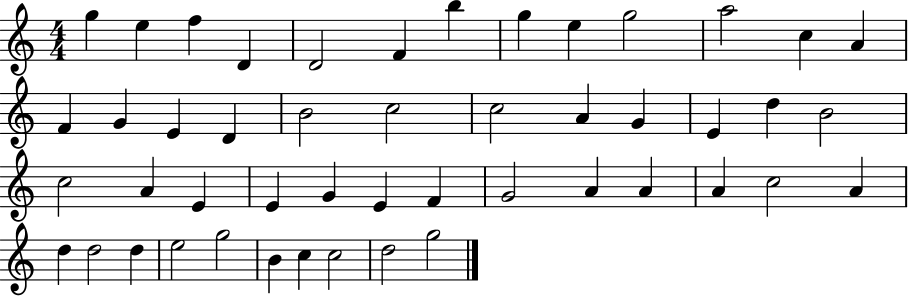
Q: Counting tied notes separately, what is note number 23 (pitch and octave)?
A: E4